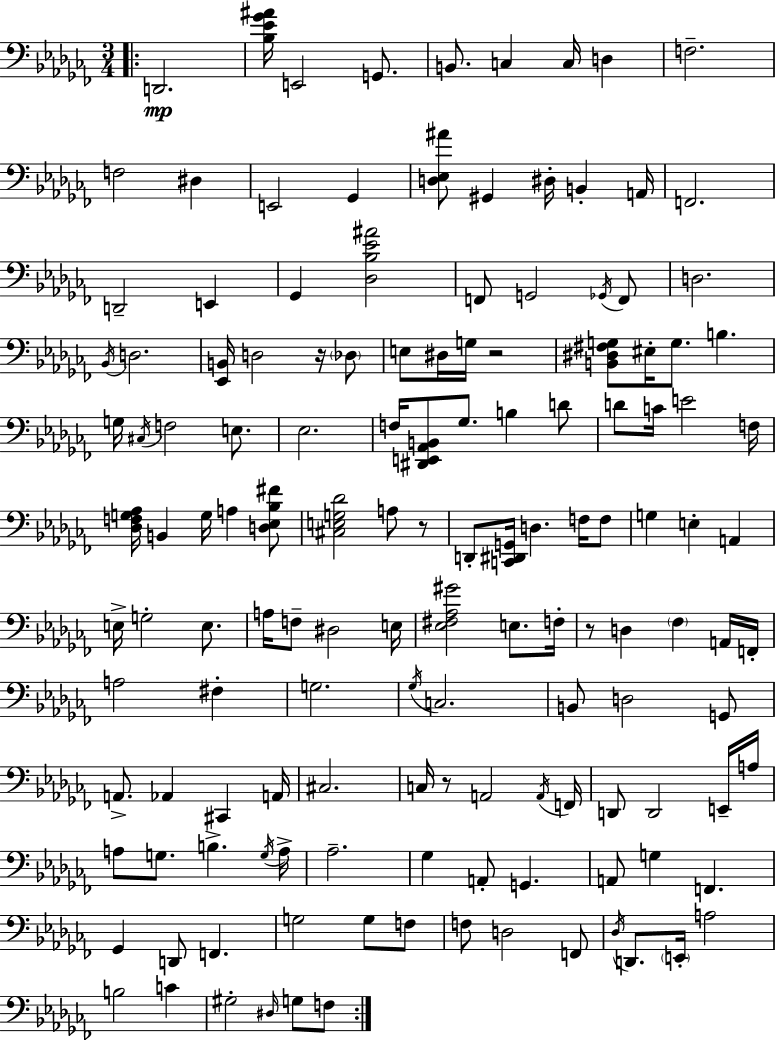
D2/h. [Bb3,Eb4,Gb4,A#4]/s E2/h G2/e. B2/e. C3/q C3/s D3/q F3/h. F3/h D#3/q E2/h Gb2/q [D3,Eb3,A#4]/e G#2/q D#3/s B2/q A2/s F2/h. D2/h E2/q Gb2/q [Db3,Bb3,Eb4,A#4]/h F2/e G2/h {Gb2/s} F2/e D3/h. {Bb2/s} D3/h. [Eb2,B2]/s D3/h R/s Db3/e E3/e D#3/s G3/s R/h [B2,D#3,F#3,G3]/e E#3/s G3/e. B3/q. G3/s {C#3/s} F3/h E3/e. Eb3/h. F3/s [D#2,E2,Ab2,B2]/e Gb3/e. B3/q D4/e D4/e C4/s E4/h F3/s [Db3,F3,G3,Ab3]/s B2/q G3/s A3/q [D3,Eb3,Bb3,F#4]/e [C#3,E3,G3,Db4]/h A3/e R/e D2/e [C2,D#2,G2]/s D3/q. F3/s F3/e G3/q E3/q A2/q E3/s G3/h E3/e. A3/s F3/e D#3/h E3/s [Eb3,F#3,Ab3,G#4]/h E3/e. F3/s R/e D3/q Fb3/q A2/s F2/s A3/h F#3/q G3/h. {Gb3/s} C3/h. B2/e D3/h G2/e A2/e. Ab2/q C#2/q A2/s C#3/h. C3/s R/e A2/h {A2/s} F2/s D2/e D2/h E2/s A3/s A3/e G3/e. B3/q. {G3/s} A3/s Ab3/h. Gb3/q A2/e G2/q. A2/e G3/q F2/q. Gb2/q D2/e F2/q. G3/h G3/e F3/e F3/e D3/h F2/e {Db3/s} D2/e. E2/s A3/h B3/h C4/q G#3/h {D#3/s} G3/e F3/e